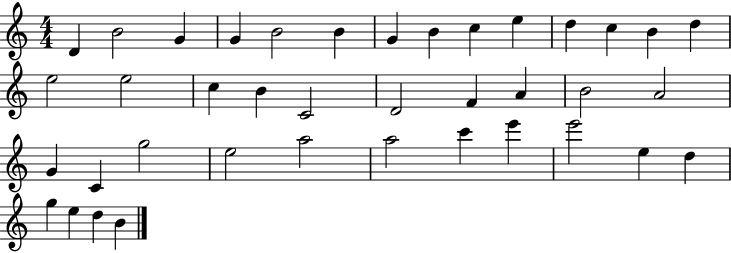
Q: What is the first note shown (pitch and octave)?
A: D4